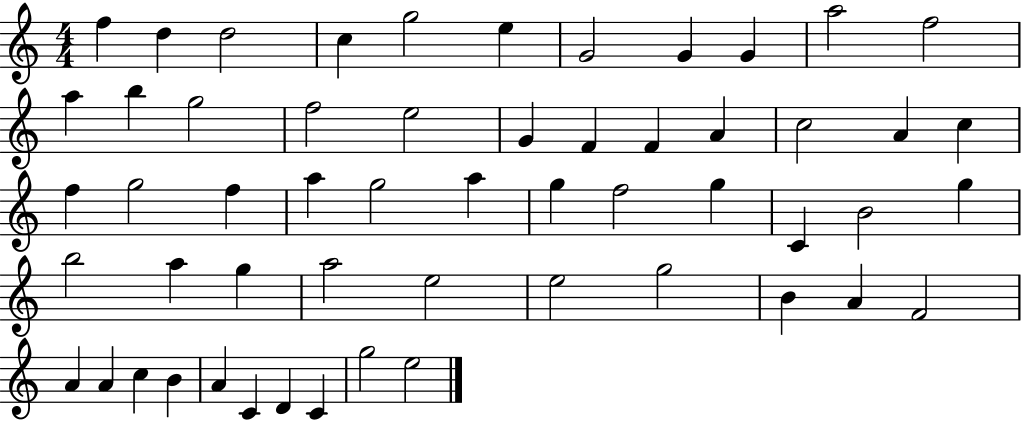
{
  \clef treble
  \numericTimeSignature
  \time 4/4
  \key c \major
  f''4 d''4 d''2 | c''4 g''2 e''4 | g'2 g'4 g'4 | a''2 f''2 | \break a''4 b''4 g''2 | f''2 e''2 | g'4 f'4 f'4 a'4 | c''2 a'4 c''4 | \break f''4 g''2 f''4 | a''4 g''2 a''4 | g''4 f''2 g''4 | c'4 b'2 g''4 | \break b''2 a''4 g''4 | a''2 e''2 | e''2 g''2 | b'4 a'4 f'2 | \break a'4 a'4 c''4 b'4 | a'4 c'4 d'4 c'4 | g''2 e''2 | \bar "|."
}